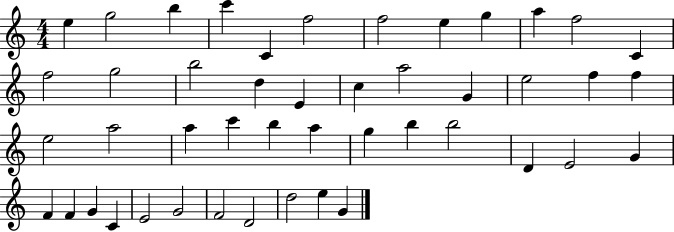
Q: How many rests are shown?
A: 0